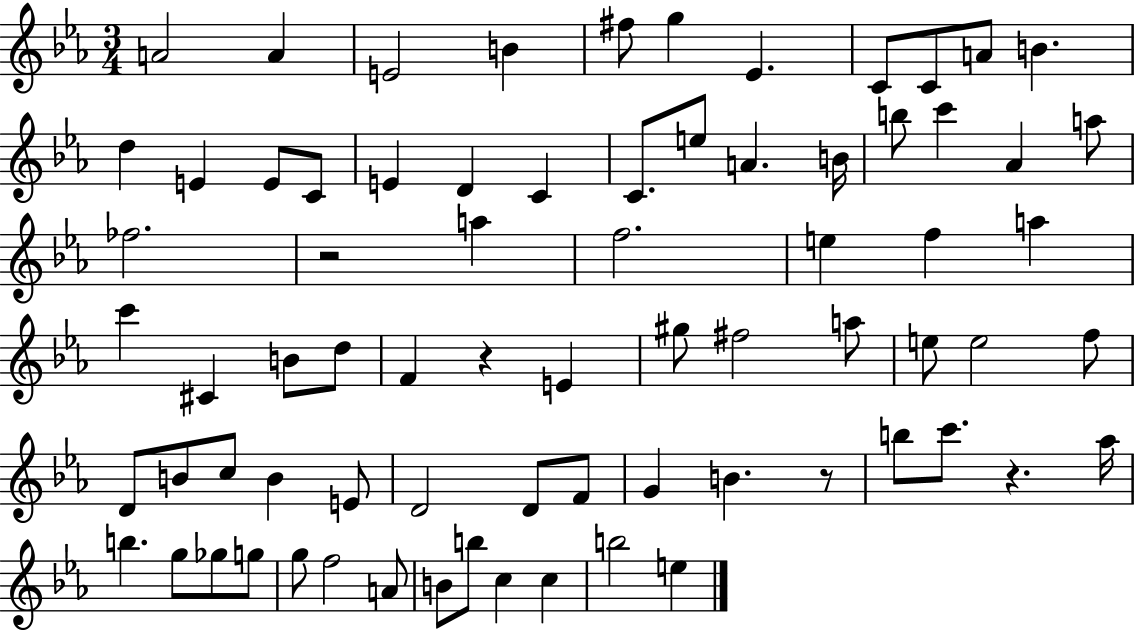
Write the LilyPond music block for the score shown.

{
  \clef treble
  \numericTimeSignature
  \time 3/4
  \key ees \major
  a'2 a'4 | e'2 b'4 | fis''8 g''4 ees'4. | c'8 c'8 a'8 b'4. | \break d''4 e'4 e'8 c'8 | e'4 d'4 c'4 | c'8. e''8 a'4. b'16 | b''8 c'''4 aes'4 a''8 | \break fes''2. | r2 a''4 | f''2. | e''4 f''4 a''4 | \break c'''4 cis'4 b'8 d''8 | f'4 r4 e'4 | gis''8 fis''2 a''8 | e''8 e''2 f''8 | \break d'8 b'8 c''8 b'4 e'8 | d'2 d'8 f'8 | g'4 b'4. r8 | b''8 c'''8. r4. aes''16 | \break b''4. g''8 ges''8 g''8 | g''8 f''2 a'8 | b'8 b''8 c''4 c''4 | b''2 e''4 | \break \bar "|."
}